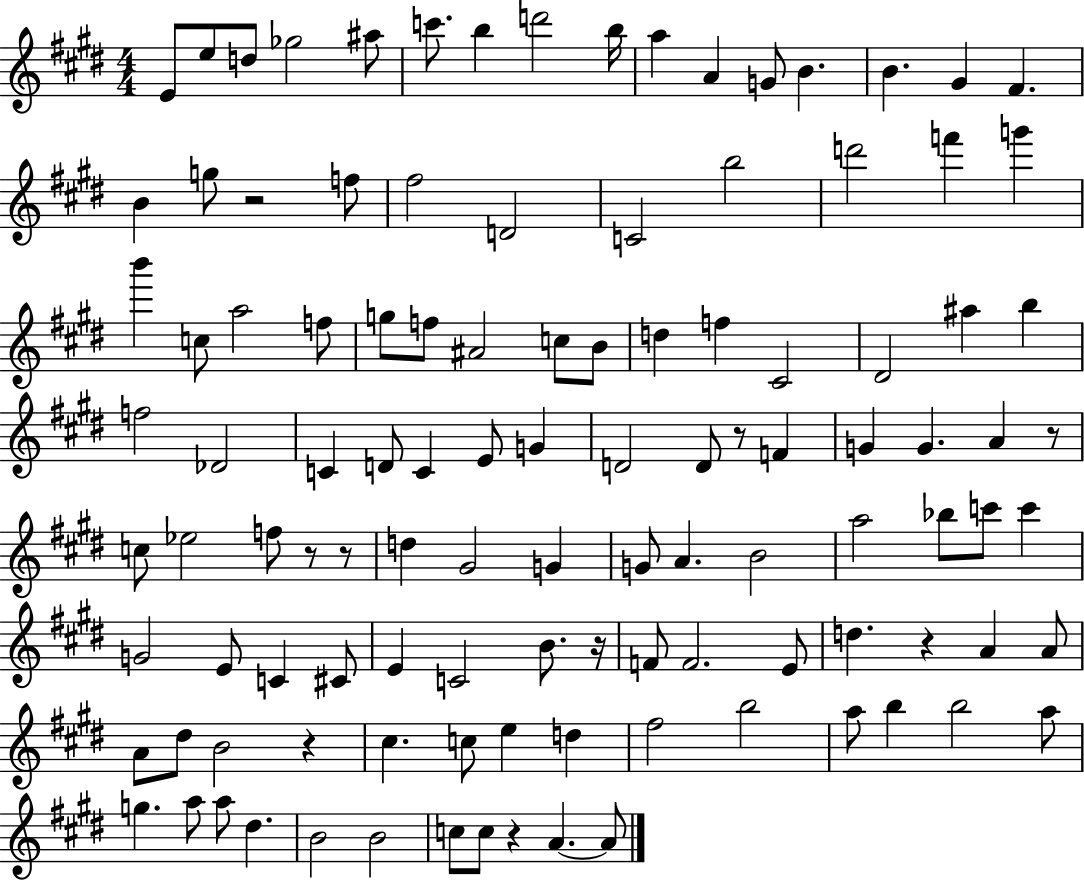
{
  \clef treble
  \numericTimeSignature
  \time 4/4
  \key e \major
  e'8 e''8 d''8 ges''2 ais''8 | c'''8. b''4 d'''2 b''16 | a''4 a'4 g'8 b'4. | b'4. gis'4 fis'4. | \break b'4 g''8 r2 f''8 | fis''2 d'2 | c'2 b''2 | d'''2 f'''4 g'''4 | \break b'''4 c''8 a''2 f''8 | g''8 f''8 ais'2 c''8 b'8 | d''4 f''4 cis'2 | dis'2 ais''4 b''4 | \break f''2 des'2 | c'4 d'8 c'4 e'8 g'4 | d'2 d'8 r8 f'4 | g'4 g'4. a'4 r8 | \break c''8 ees''2 f''8 r8 r8 | d''4 gis'2 g'4 | g'8 a'4. b'2 | a''2 bes''8 c'''8 c'''4 | \break g'2 e'8 c'4 cis'8 | e'4 c'2 b'8. r16 | f'8 f'2. e'8 | d''4. r4 a'4 a'8 | \break a'8 dis''8 b'2 r4 | cis''4. c''8 e''4 d''4 | fis''2 b''2 | a''8 b''4 b''2 a''8 | \break g''4. a''8 a''8 dis''4. | b'2 b'2 | c''8 c''8 r4 a'4.~ a'8 | \bar "|."
}